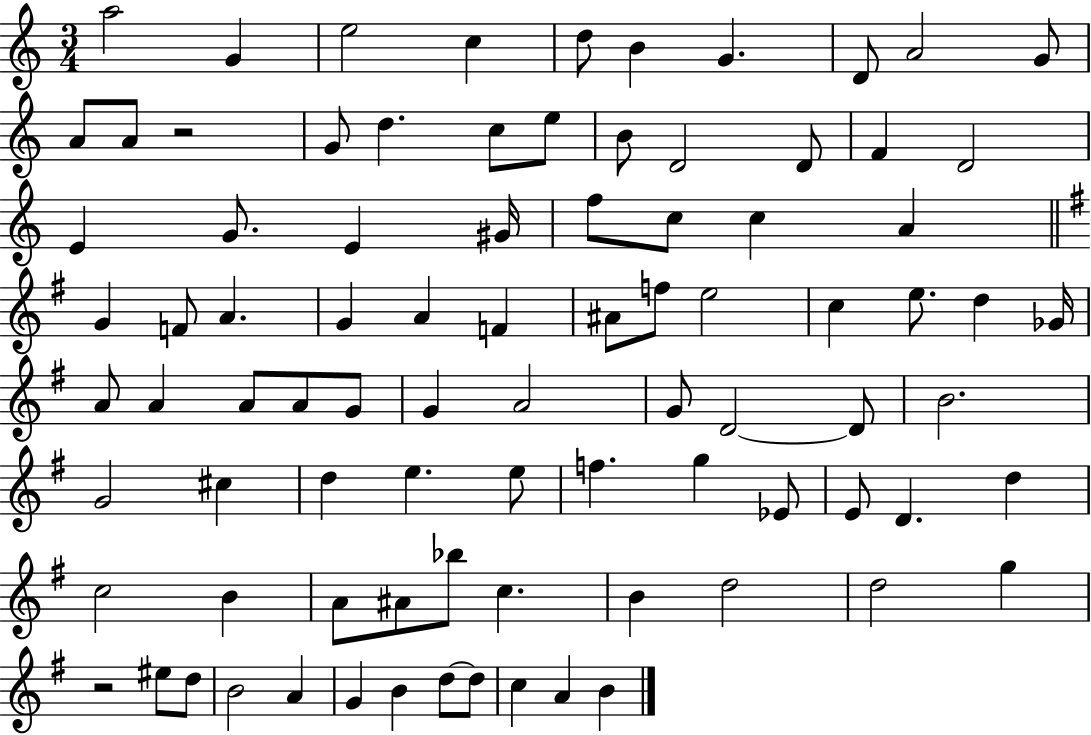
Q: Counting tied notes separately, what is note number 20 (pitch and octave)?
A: F4